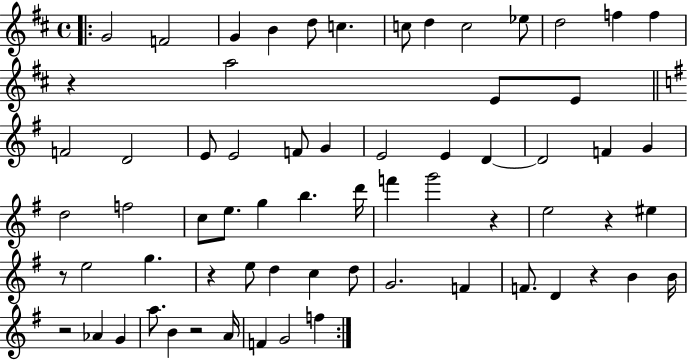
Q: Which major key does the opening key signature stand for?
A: D major